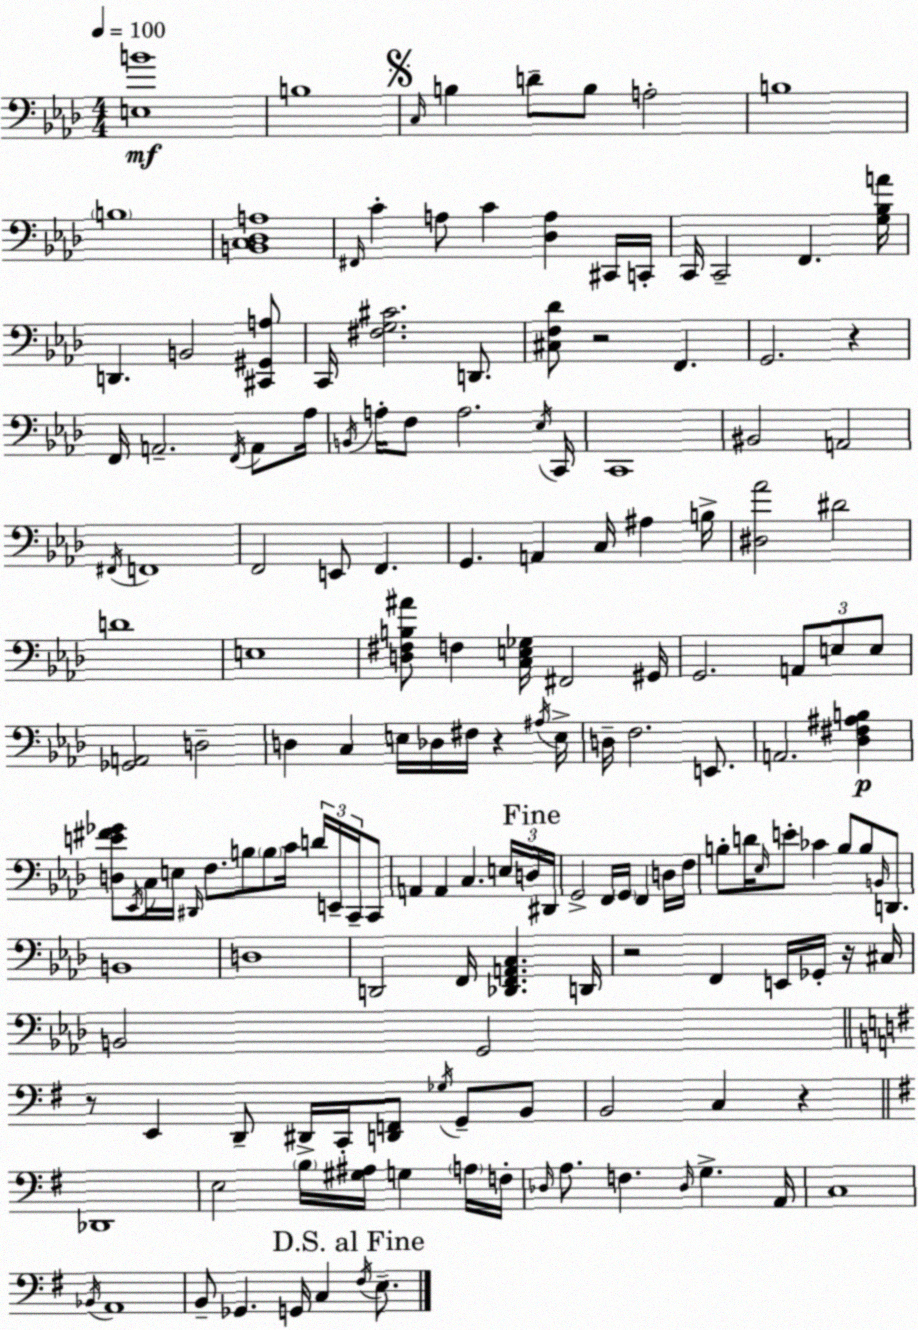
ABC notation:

X:1
T:
M:4/4
L:1/8
Q:1/4=100
K:Ab clef=bass
!mf![=E,=B]8 | =B,8 !segno!| {C,/2} =B,2 !tenuto!=D =B, .=A,4 | =B,8 |
=B,8 | [=B,,C,D,=A,]8 | {^F,,/2} .C2 =A, C2 [D,=A,]2 ^C,,/2 .=C,,/2 | C,,/2 !tenuto!C,,4 F,,3 [G,B,=A]/2 |
=D,,3 =B,,4 [^C,,^G,,=A,] | C,,/2 [^F,G,^C]6 =D,,3/2 | [^C,F,D] z4 F,,3 | G,,6 z2 |
F,,/2 !tenuto!=A,,6 {/F,,/2} =A,, _A,/2 | {/=B,,/2} .=A,/2 F, =A,6 {/E,/2} C,,/2 | C,,8 | ^B,,4 =A,,4 |
{/^F,,/2} =F,,8 | F,,4 =E,, F,,3 | G,,3 =A,,2 C,/2 ^A,2 !accent!=B,/2 | [^D,A]4 ^D4 |
=D8 | =E,8 | [=D,^F,=B,^A] =F,2 [C,=E,_G,]/2 ^F,,4 ^G,,/2 | G,,6 (3=A,, =E, =E, |
[_G,,=A,,]4 !tenuto!=D,4 | =D,2 C,2 =E,/2 _D,/2 ^F,/2 z2 {/^A,/2} !accent!=E,/2 | !tenuto!=D,/2 F,6 =E,,3/2 | =A,,6 !p![D,^F,^A,=B,]2 |
[=D,=E^F_G] {/_E,,/2} C,/2 =E,/2 {^D,,/2} =F,3/2 =B, =B, C/2 (3=D/2 !tenuto!=E,,/2 !tenuto!C,,/2 C,, | =A,,2 =A,,2 C,3 (3=E,/2 =D,/2 ^D,,/2 "^Fine"| !accent!G,,4 F,,/2 G,,/2 F,,2 =D,/2 F,/2 | .=B, =D/2 {E,/2} .=E _C2 =B, =B, {=B,,/2} =D,,3/2 |
=B,,8 | =D,8 | =D,,4 F,,/2 [_D,,F,,=A,,C,]3 =D,,/2 | z4 F,,2 =E,,/2 ._G,,/2 z/2 ^C,/2 |
=B,,4 G,,4 ||
K:G clef=bass
z E,,2 !tenuto!D,, !accent!^D,,/2 .C,,/2 [=D,,=F,,] {/_G,/2} !tenuto!=G,, B,, | B,,4 C,2 z2 ||
K:G clef=bass
_D,,8 | E,4 B,/2 [^G,^A,]/2 =G,2 =A,/2 .=F,/2 | {_D,/2} A,3/2 =F,3 {_D,/2} !accent!G,3 A,,/2 | C,8 |
{/_B,,/2} A,,8 | !tenuto!B,, _G,,3 =G,,/2 C,2 {/F,/2} !tenuto!E,3/2 "^D.S. al Fine"|]